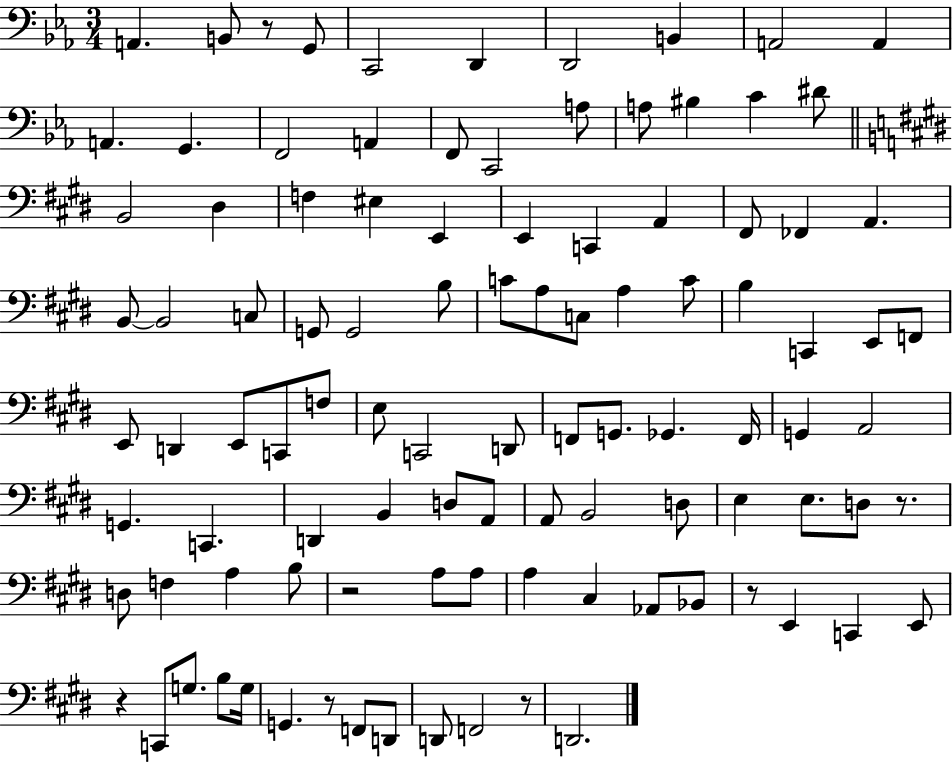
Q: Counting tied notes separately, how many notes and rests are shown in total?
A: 102